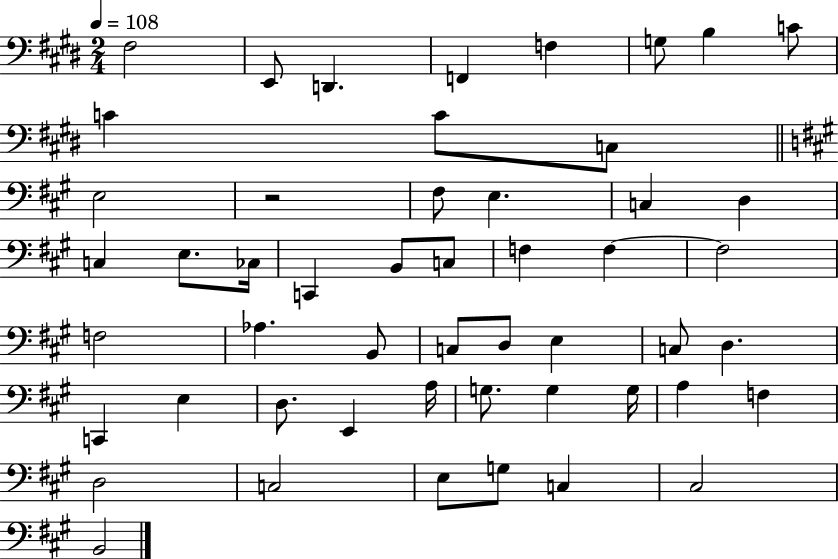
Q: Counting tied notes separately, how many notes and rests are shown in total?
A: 51